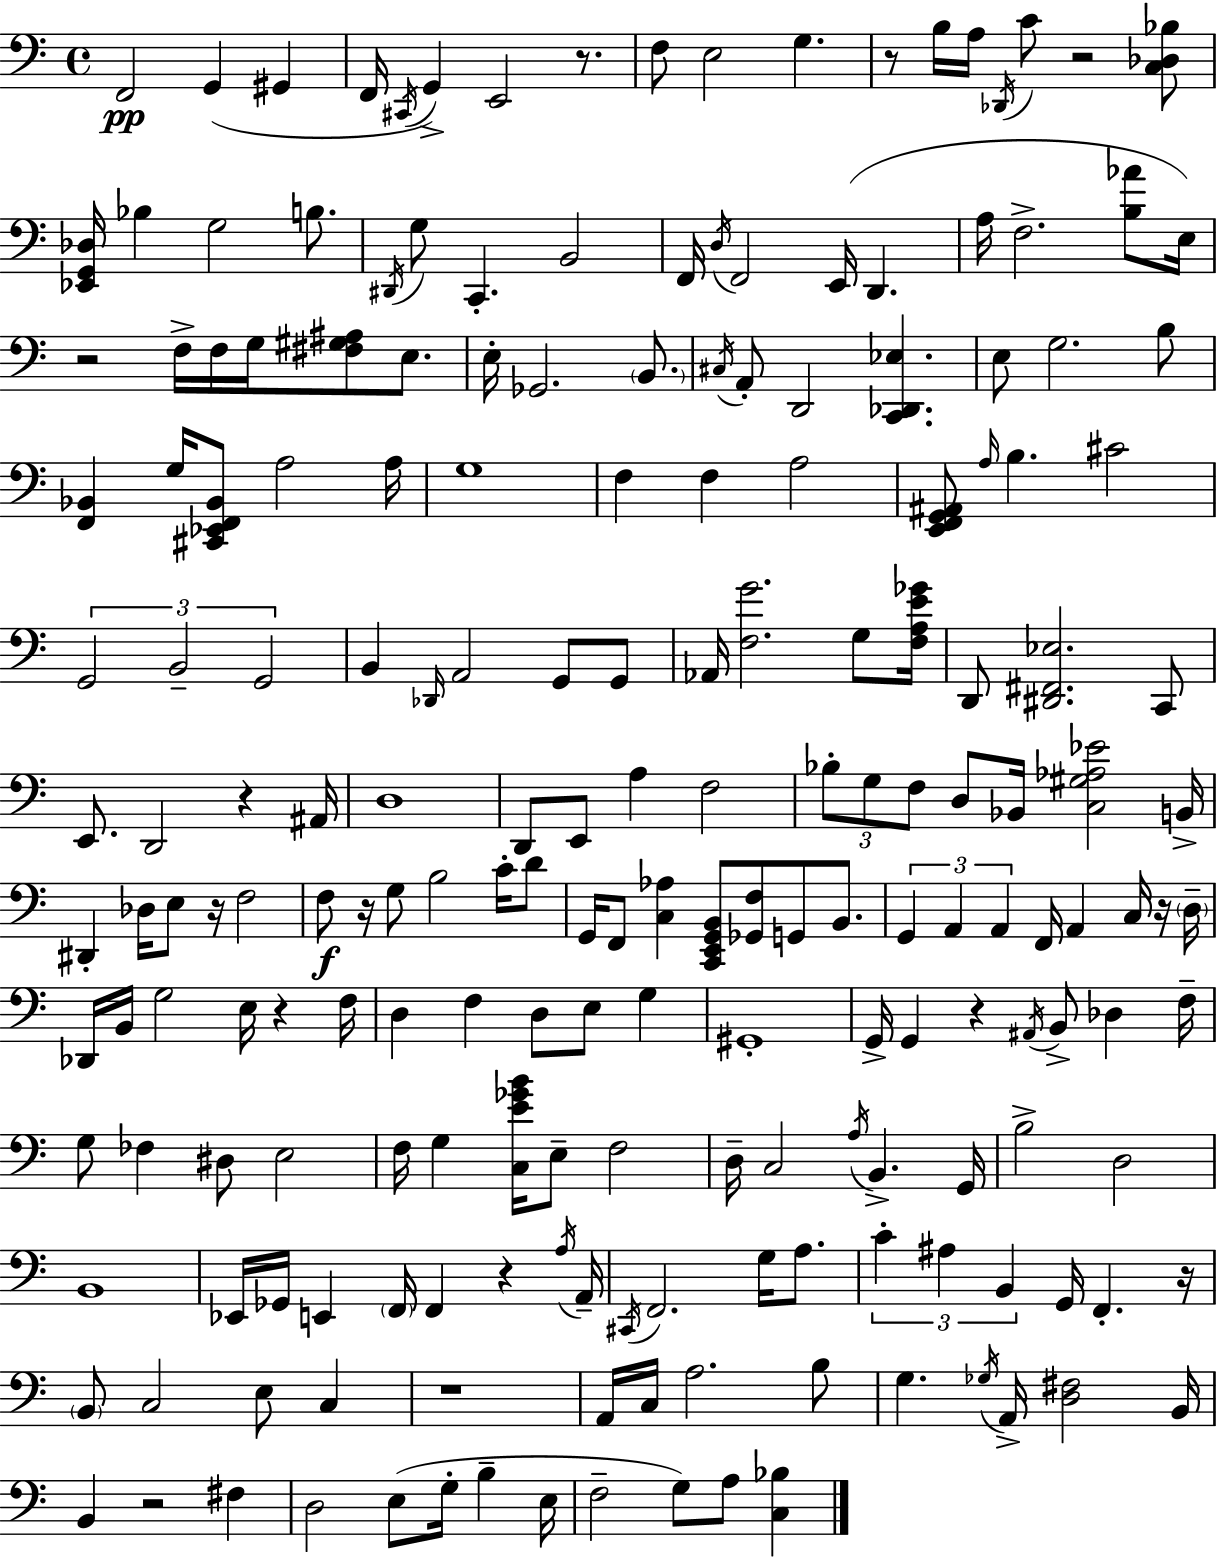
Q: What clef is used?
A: bass